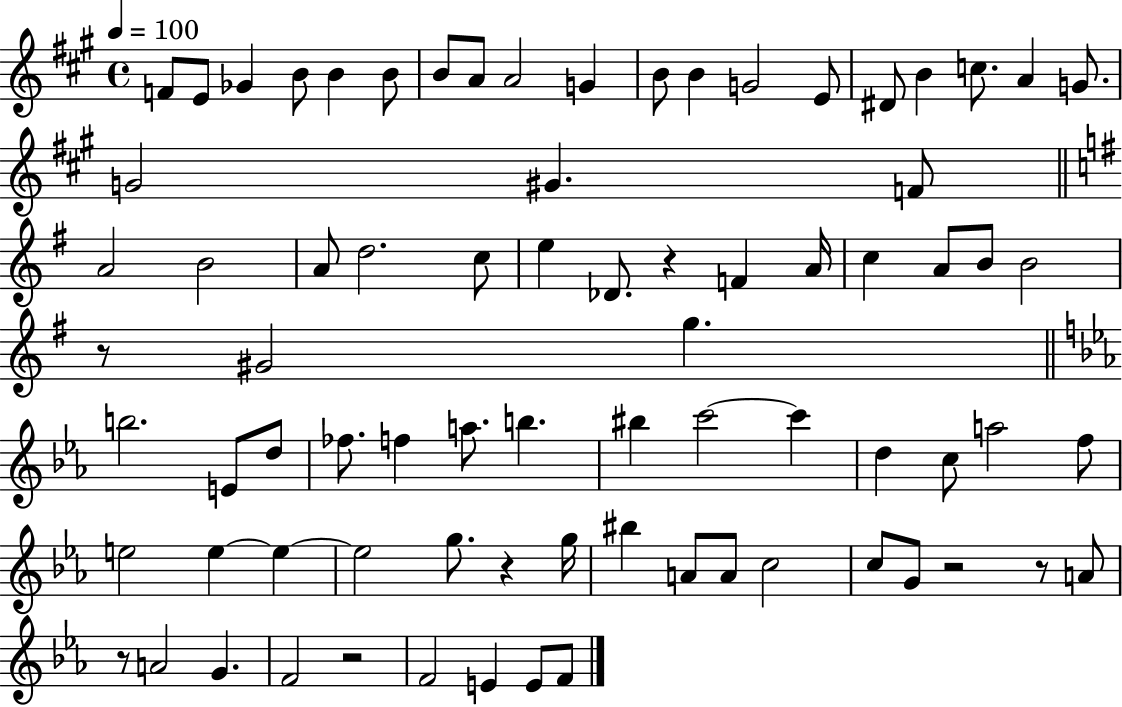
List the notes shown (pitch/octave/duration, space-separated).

F4/e E4/e Gb4/q B4/e B4/q B4/e B4/e A4/e A4/h G4/q B4/e B4/q G4/h E4/e D#4/e B4/q C5/e. A4/q G4/e. G4/h G#4/q. F4/e A4/h B4/h A4/e D5/h. C5/e E5/q Db4/e. R/q F4/q A4/s C5/q A4/e B4/e B4/h R/e G#4/h G5/q. B5/h. E4/e D5/e Fb5/e. F5/q A5/e. B5/q. B#5/q C6/h C6/q D5/q C5/e A5/h F5/e E5/h E5/q E5/q E5/h G5/e. R/q G5/s B#5/q A4/e A4/e C5/h C5/e G4/e R/h R/e A4/e R/e A4/h G4/q. F4/h R/h F4/h E4/q E4/e F4/e